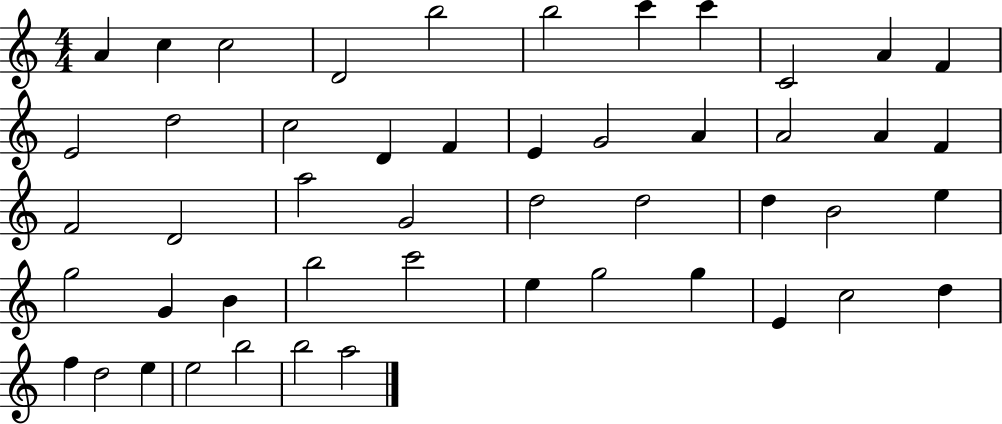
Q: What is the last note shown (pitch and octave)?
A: A5